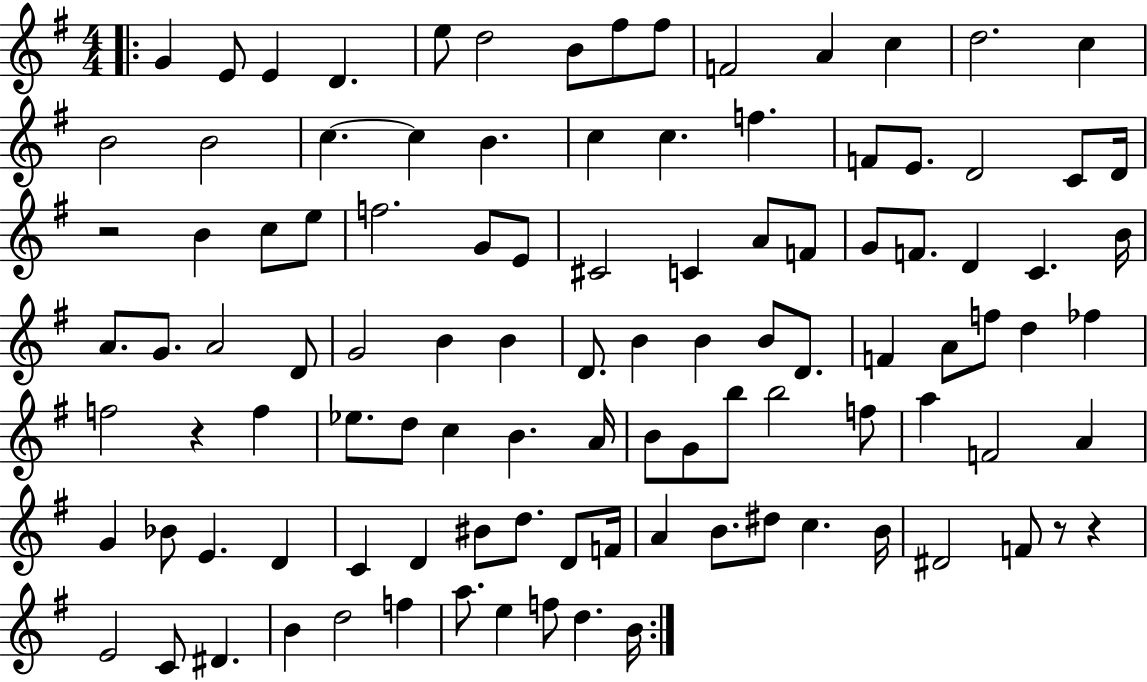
G4/q E4/e E4/q D4/q. E5/e D5/h B4/e F#5/e F#5/e F4/h A4/q C5/q D5/h. C5/q B4/h B4/h C5/q. C5/q B4/q. C5/q C5/q. F5/q. F4/e E4/e. D4/h C4/e D4/s R/h B4/q C5/e E5/e F5/h. G4/e E4/e C#4/h C4/q A4/e F4/e G4/e F4/e. D4/q C4/q. B4/s A4/e. G4/e. A4/h D4/e G4/h B4/q B4/q D4/e. B4/q B4/q B4/e D4/e. F4/q A4/e F5/e D5/q Fb5/q F5/h R/q F5/q Eb5/e. D5/e C5/q B4/q. A4/s B4/e G4/e B5/e B5/h F5/e A5/q F4/h A4/q G4/q Bb4/e E4/q. D4/q C4/q D4/q B#4/e D5/e. D4/e F4/s A4/q B4/e. D#5/e C5/q. B4/s D#4/h F4/e R/e R/q E4/h C4/e D#4/q. B4/q D5/h F5/q A5/e. E5/q F5/e D5/q. B4/s